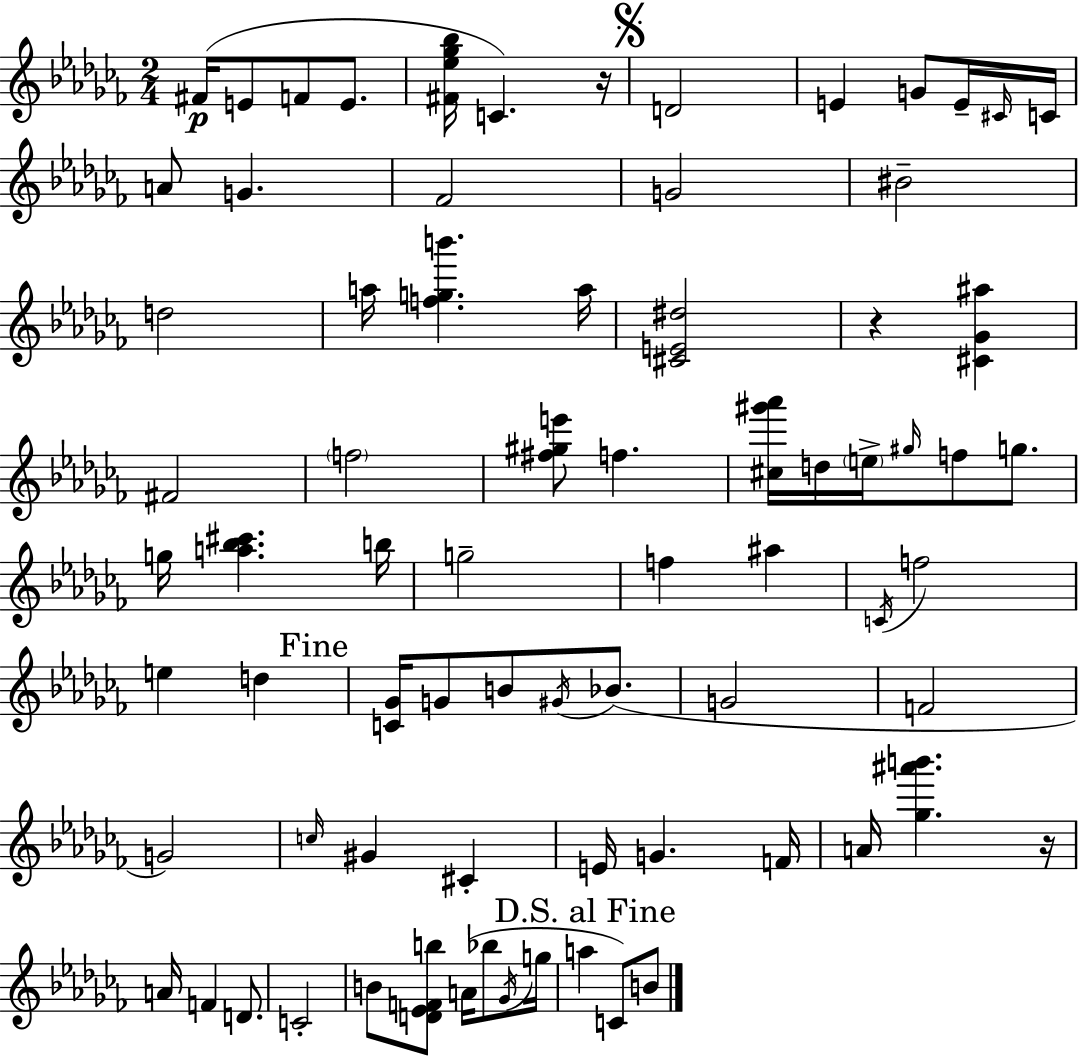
X:1
T:
M:2/4
L:1/8
K:Abm
(!p!^F/2 =E =F =E3/2 | [^Fegb]/2 =C3) z/2 !segno!| =D4 | =E2 =G !tenuto!=E/2 {^C/2} =C/2 |
=A =G3 | F4 | =G4 | !tenuto!^B4 |
=d4 | =a/2 [=f=g=b']3 =a/2 | [^C=E^d]4 | z2 [^CG^a]2 |
^F4 | =f4 | [^f^g=e'] =f3 | [^c^g'a']/2 =d/2 !accent!=e/2 {^g/2} =f =g3/2 |
=g/2 [=ab^c']3 =b/2 | !tenuto!=g4 | =f2 ^a2 | {/=C/2} =f4 |
=e2 =d2 "^Fine"| [=CG]/2 =G =B {/^G/2} (_B3/2 | =G4 | =F4 |
=G4) | {=c/2} ^G2 .^C2 | =E/2 =G3 =F/2 | =A/2 [g^a'=b']3 z/2 |
=A/2 =F2 =D3/2 | .=C4 | =B [=DE=F=b] (=A/2 _b {/G/2} =g/2 | =a2 =C) =B "^D.S. al Fine"|]